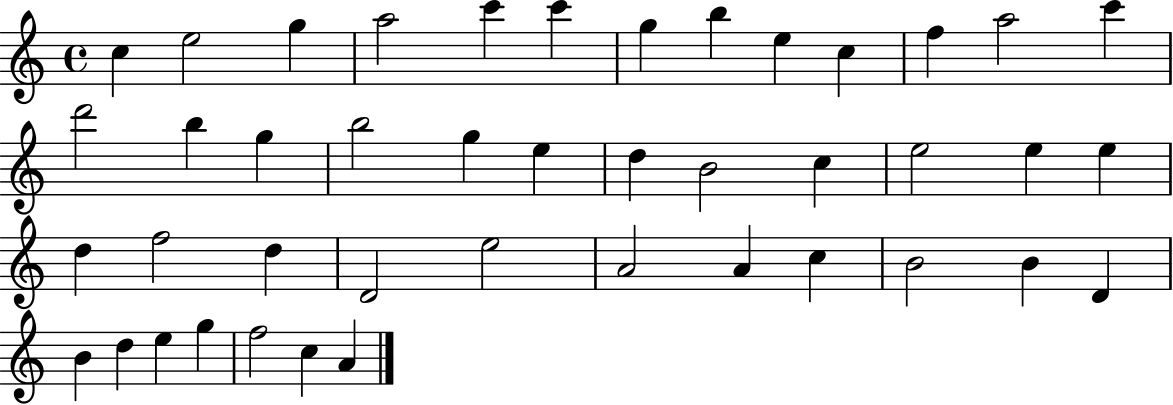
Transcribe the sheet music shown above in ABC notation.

X:1
T:
M:C
L:1/8
K:C
c2 e4 g2 | a4 c'2 c'2 | g2 b2 e2 c2 | f2 a4 c'2 |
d'4 b2 g2 | b4 g2 e2 | d2 B4 c2 | e4 e2 e2 |
d2 f4 d2 | D4 e4 | A4 A2 c2 | B4 B2 D2 |
B2 d2 e2 g2 | f4 c2 A2 |]